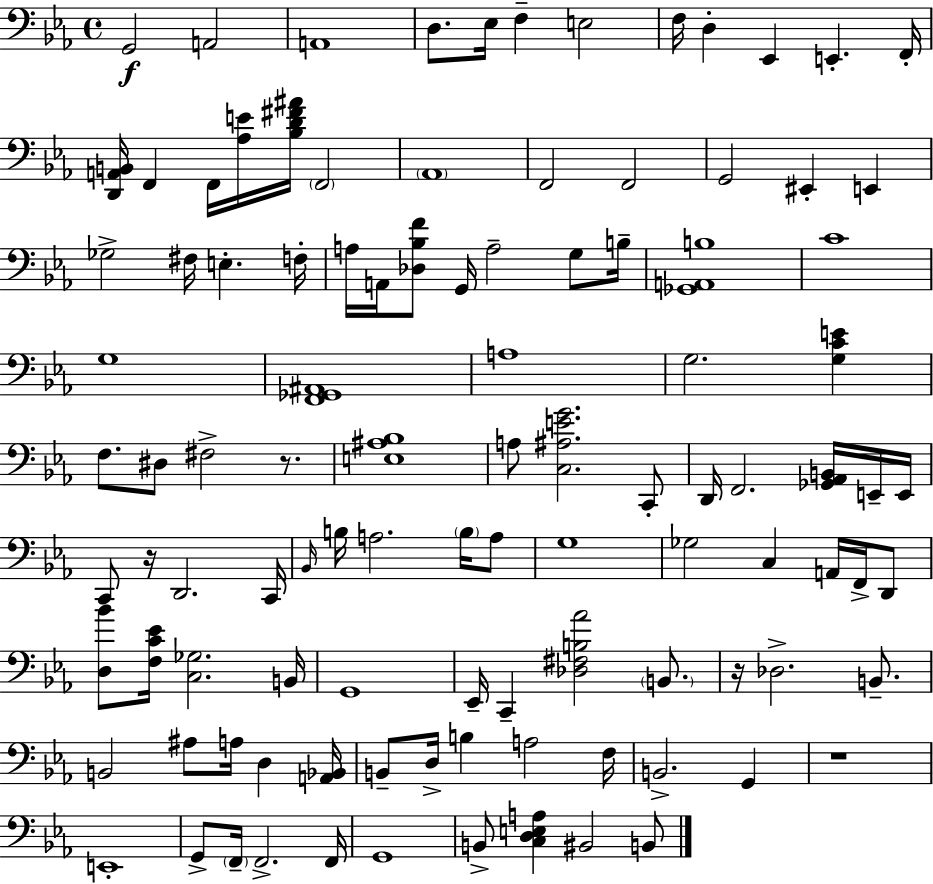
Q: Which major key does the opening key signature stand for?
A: Eb major